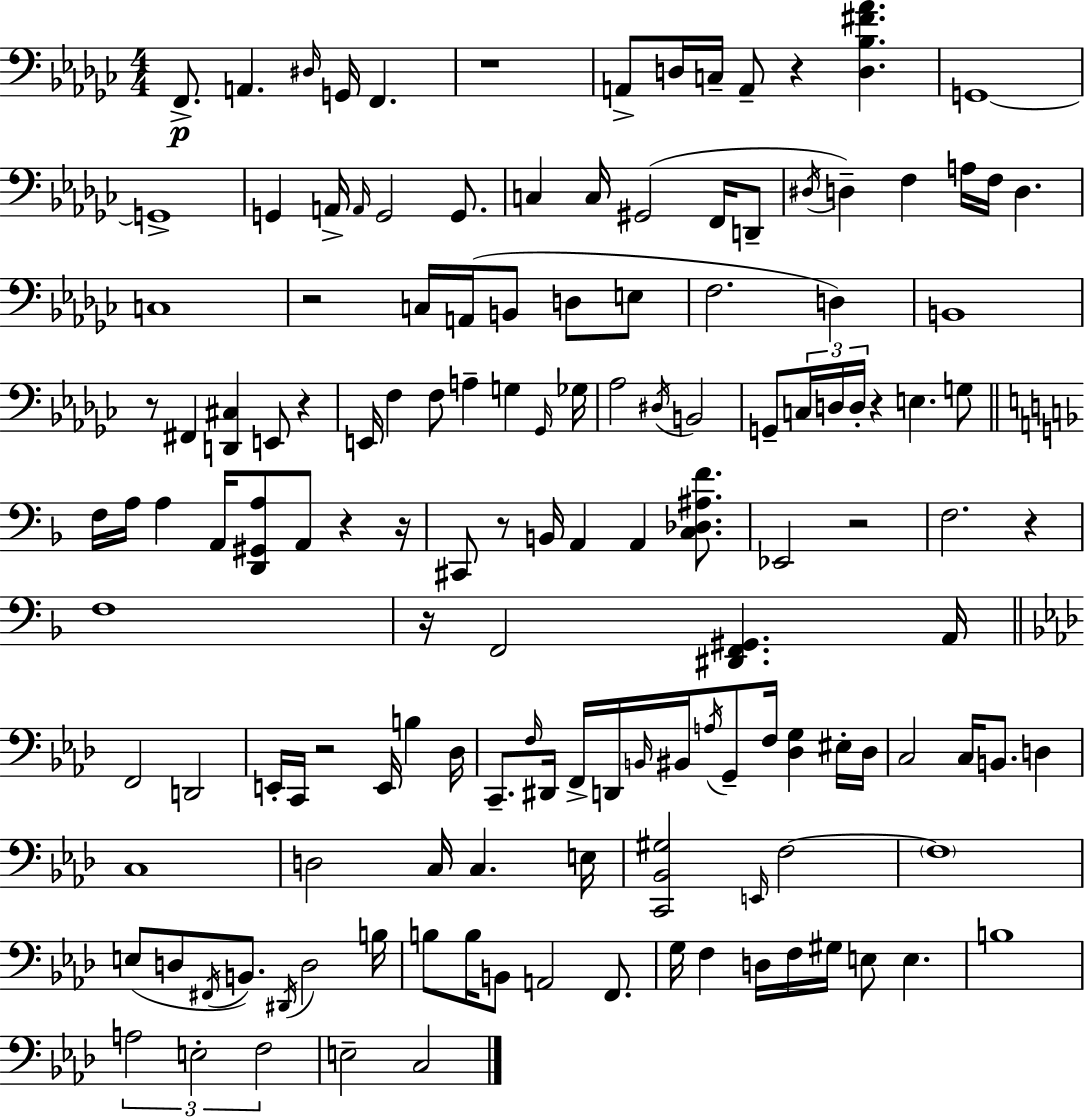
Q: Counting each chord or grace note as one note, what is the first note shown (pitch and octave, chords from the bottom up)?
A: F2